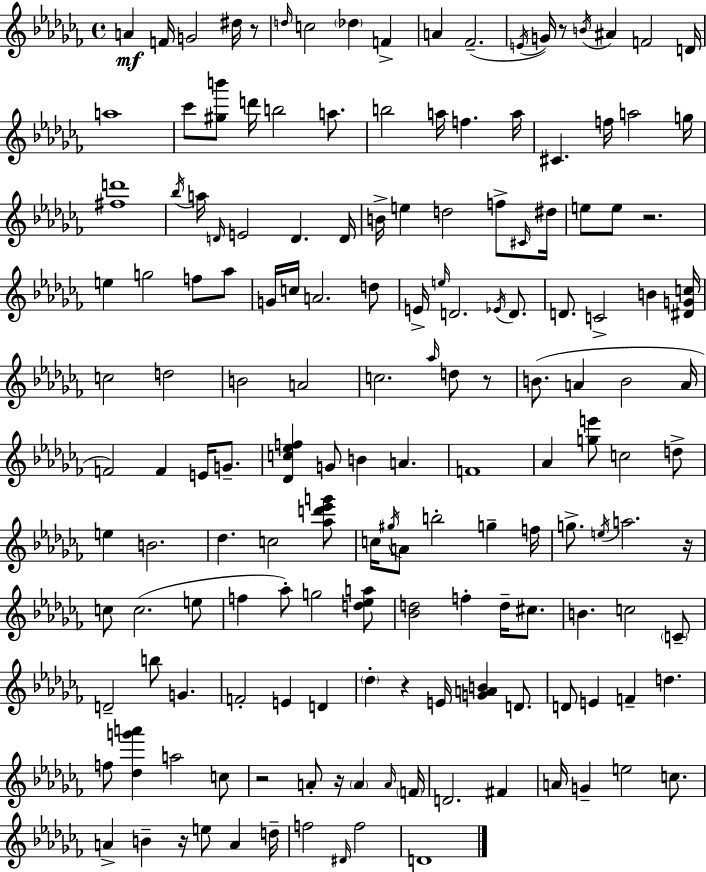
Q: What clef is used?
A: treble